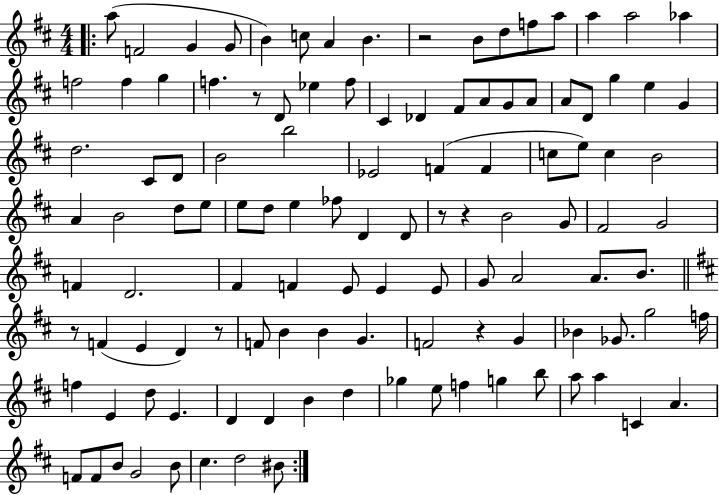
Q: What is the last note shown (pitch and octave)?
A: B#4